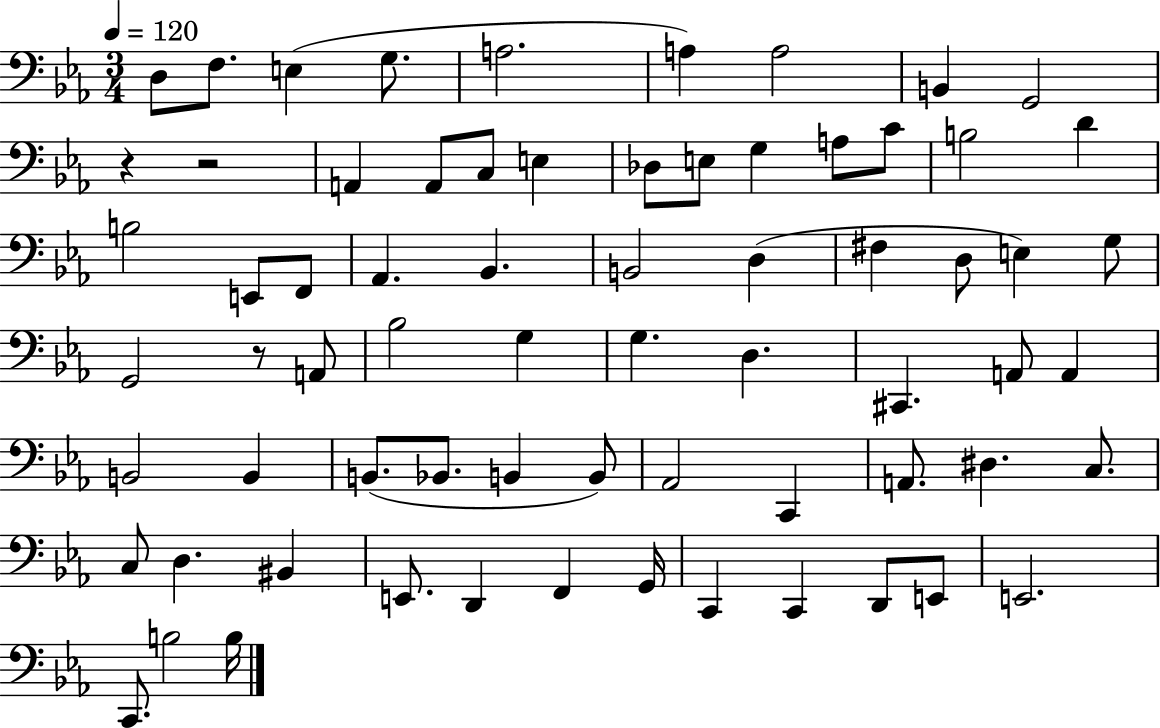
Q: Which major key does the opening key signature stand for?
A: Eb major